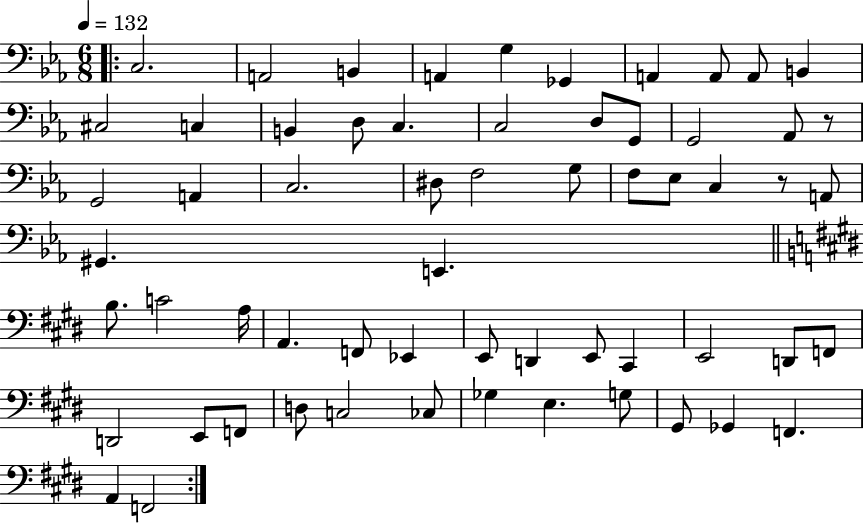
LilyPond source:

{
  \clef bass
  \numericTimeSignature
  \time 6/8
  \key ees \major
  \tempo 4 = 132
  \repeat volta 2 { \bar ".|:" c2. | a,2 b,4 | a,4 g4 ges,4 | a,4 a,8 a,8 b,4 | \break cis2 c4 | b,4 d8 c4. | c2 d8 g,8 | g,2 aes,8 r8 | \break g,2 a,4 | c2. | dis8 f2 g8 | f8 ees8 c4 r8 a,8 | \break gis,4. e,4. | \bar "||" \break \key e \major b8. c'2 a16 | a,4. f,8 ees,4 | e,8 d,4 e,8 cis,4 | e,2 d,8 f,8 | \break d,2 e,8 f,8 | d8 c2 ces8 | ges4 e4. g8 | gis,8 ges,4 f,4. | \break a,4 f,2 | }
}